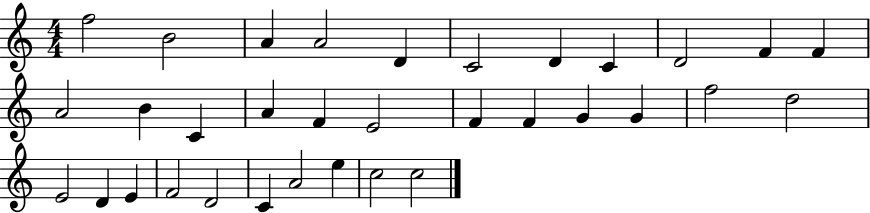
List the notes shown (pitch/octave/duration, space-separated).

F5/h B4/h A4/q A4/h D4/q C4/h D4/q C4/q D4/h F4/q F4/q A4/h B4/q C4/q A4/q F4/q E4/h F4/q F4/q G4/q G4/q F5/h D5/h E4/h D4/q E4/q F4/h D4/h C4/q A4/h E5/q C5/h C5/h